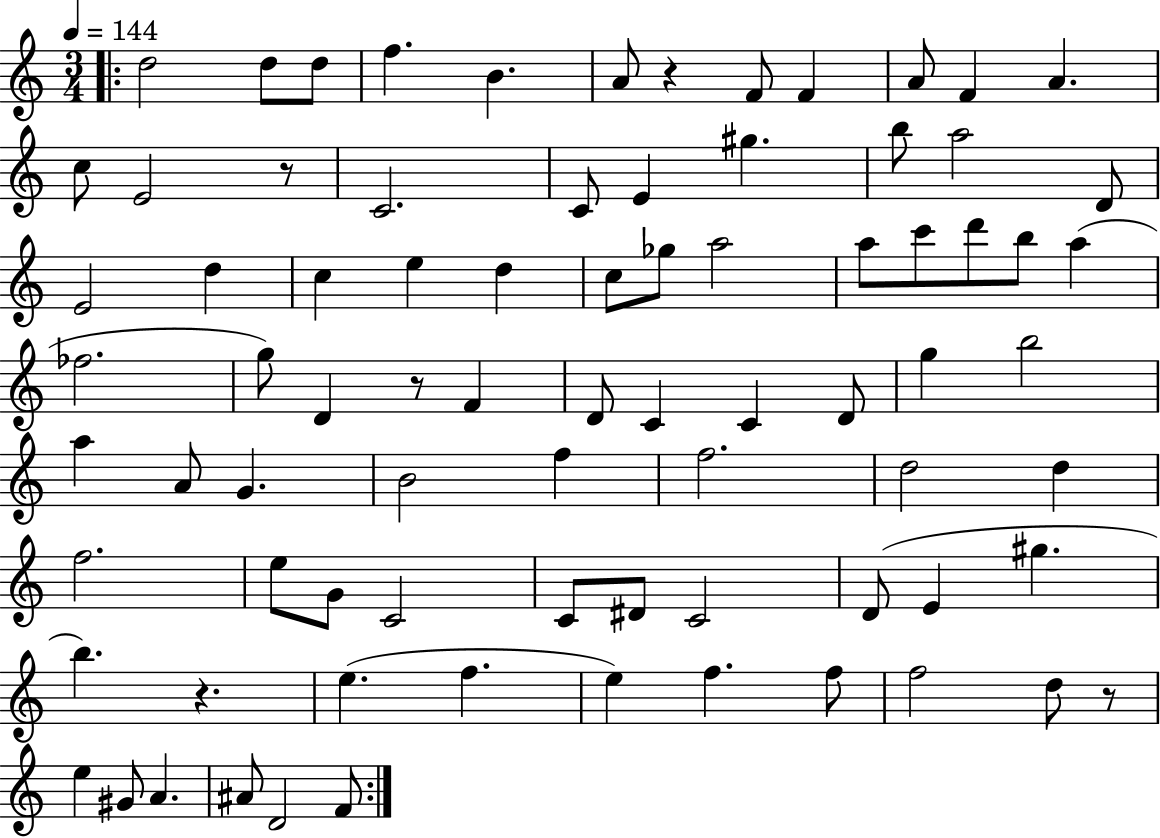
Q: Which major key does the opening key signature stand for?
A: C major